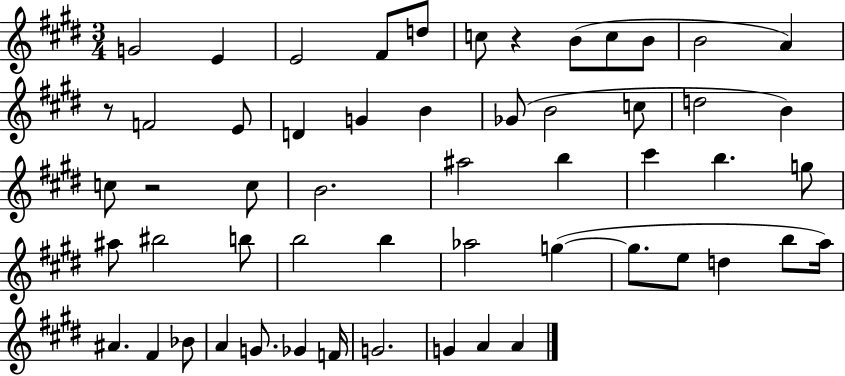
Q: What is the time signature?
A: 3/4